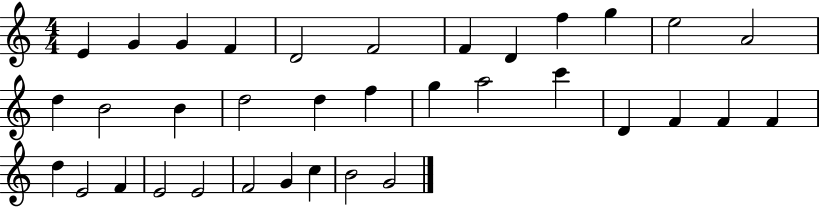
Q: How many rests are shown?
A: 0